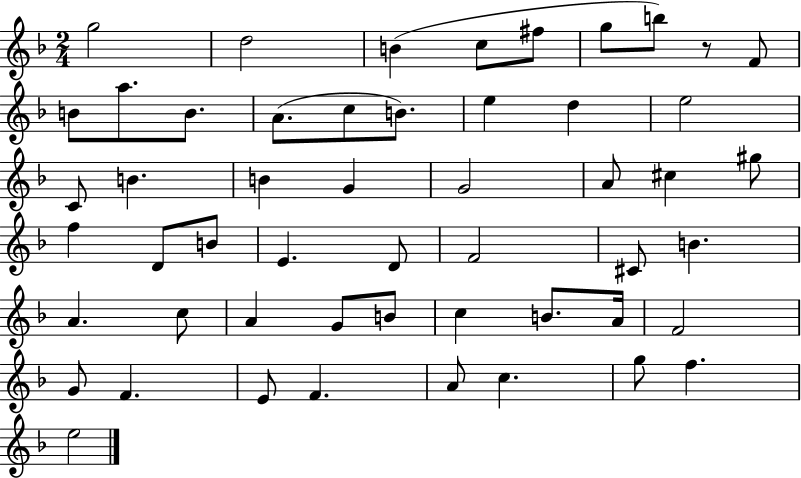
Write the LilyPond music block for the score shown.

{
  \clef treble
  \numericTimeSignature
  \time 2/4
  \key f \major
  g''2 | d''2 | b'4( c''8 fis''8 | g''8 b''8) r8 f'8 | \break b'8 a''8. b'8. | a'8.( c''8 b'8.) | e''4 d''4 | e''2 | \break c'8 b'4. | b'4 g'4 | g'2 | a'8 cis''4 gis''8 | \break f''4 d'8 b'8 | e'4. d'8 | f'2 | cis'8 b'4. | \break a'4. c''8 | a'4 g'8 b'8 | c''4 b'8. a'16 | f'2 | \break g'8 f'4. | e'8 f'4. | a'8 c''4. | g''8 f''4. | \break e''2 | \bar "|."
}